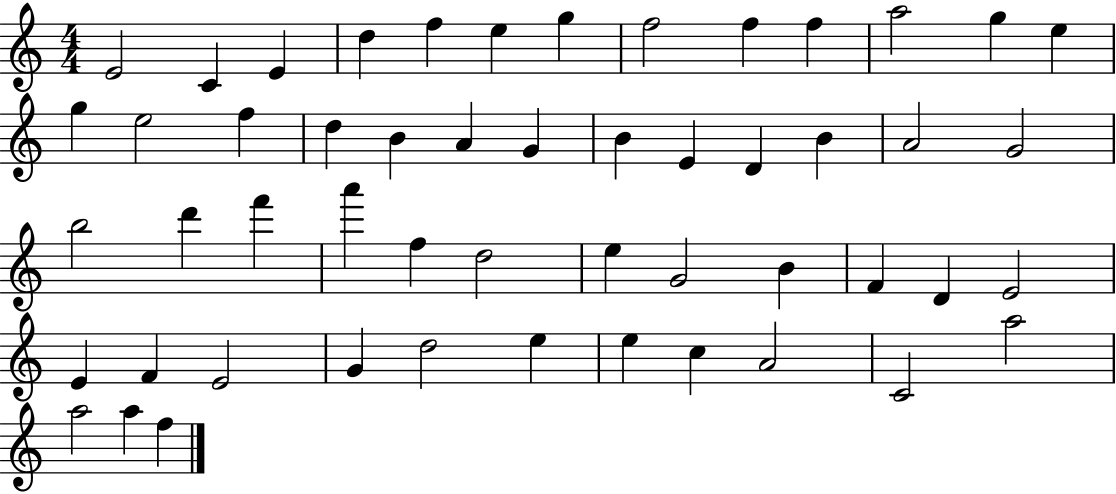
X:1
T:
M:4/4
L:1/8
K:C
E4 C2 E2 | d2 f2 e2 g2 | f4 f2 f2 | a4 g2 e2 |
g2 e4 f2 | d2 B2 A2 G2 | B2 E2 D2 B2 | A4 G4 |
b4 d'2 f'2 | a'2 f2 d4 | e2 G4 B2 | F2 D2 E4 |
E2 F2 E4 | G2 d4 e2 | e2 c2 A4 | C4 a4 |
a4 a2 f2 |]